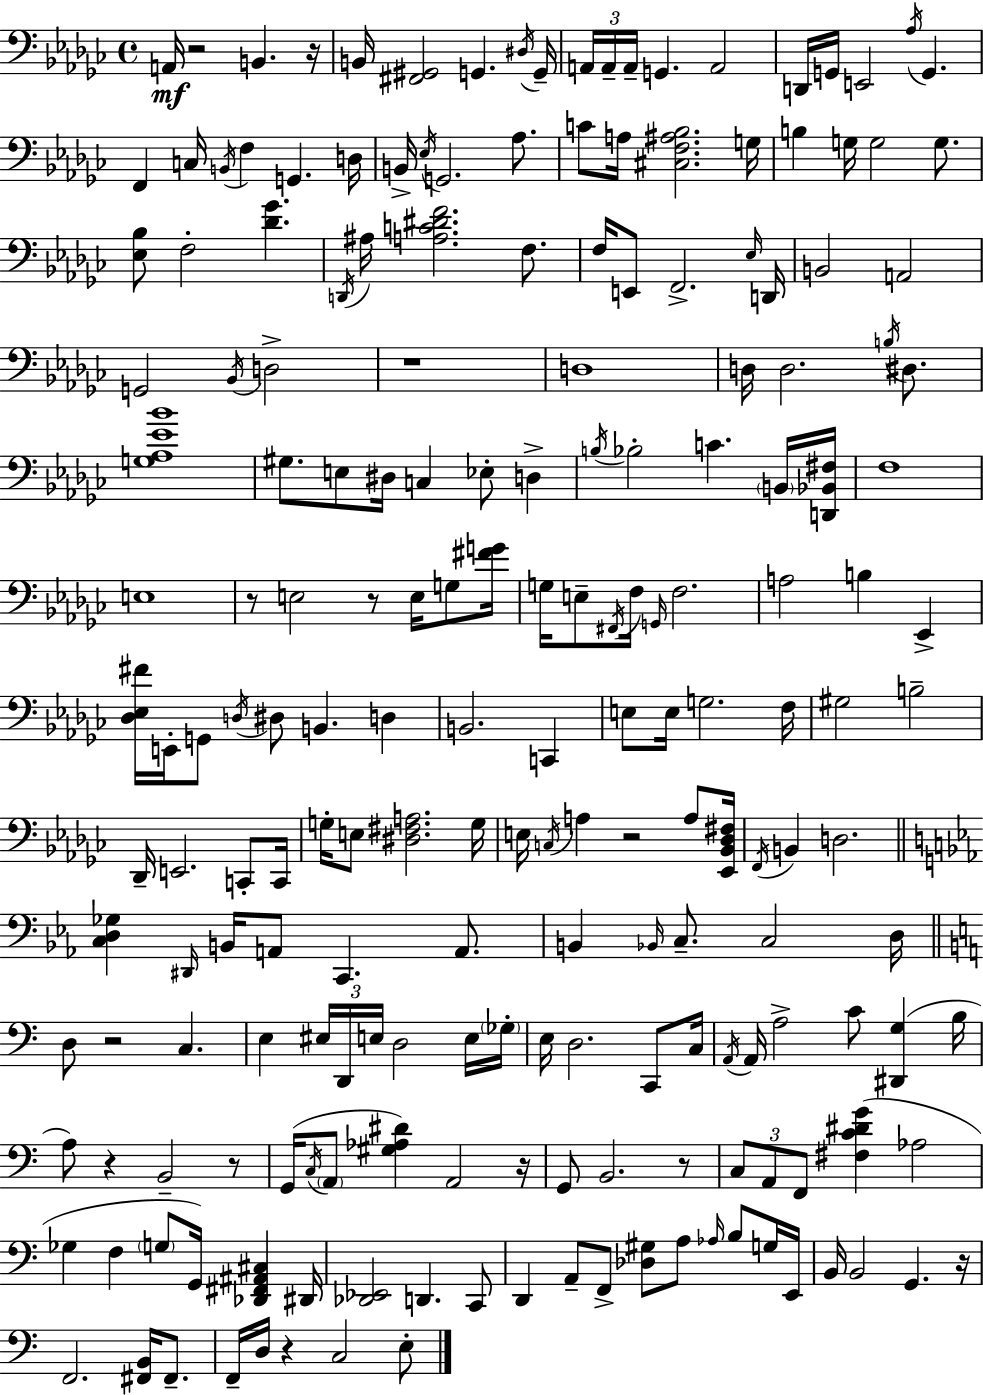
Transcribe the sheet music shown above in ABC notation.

X:1
T:
M:C
L:1/8
K:Ebm clef=bass
!mf!=A,,/2 z4 =B,,3 z/2 | =B,,/2 [^F,,^G,,]4 =G,,3 {/^D,/2} !tenuto!=G,,/2 | (3=A,,/2 !tenuto!=A,,/2 !tenuto!=A,,/2 =G,,3 =A,,4 | =D,,/2 =G,,/2 =E,,4 {/A,/2} =G,,3 |
F,,2 =C,/2 {/=B,,/2} F,2 =G,,3 =D,/2 | !accent!=B,,/2 {/E,/2} =G,,6 A,3/2 | =C =A,/2 [^C,F,^A,B,]6 =G,/2 | =B,2 =G,/2 =G,4 =G,3/2 |
[E,B,] .F,4 [DG]3 | {/=D,,/2} ^A,/2 [=A,=C^DF]6 F,3/2 | F,/2 =E,, !accent!F,,6 {_E,/2} =D,,/2 | =B,,4 =A,,4 |
=G,,4 {/B,,/2} !accent!=D,4 | z8 | =D,8 | =D,/2 =D,6 {/=B,/2} ^D,3/2 |
[=G,A,EB]8 | ^G,3/2 =E, ^D,/2 =C,2 ._E, !accent!=D,2 | {/=B,/2} ._B,4 =C3 =B,,/2 [=D,,_B,,^F,]/2 | F,8 |
=E,8 | z =E,4 z =E,/2 =G, [^F=G]/2 | =G,/2 !tenuto!=E, {/^F,,/2} =F,/2 {=G,,/2} =F,6 | =A,4 =B,2 !accent!E,,2 |
[D,E,^F]/2 .=E,,/2 =G,, {/=D,/2} ^D, =B,,3 =D,2 | =B,,6 =C,,2 | =E, =E,/2 =G,6 F,/2 | ^G,4 !tenuto!=B,4 |
!tenuto!D,,/2 =E,,6 .=C,, =C,,/2 | .=G,/2 =E, [^D,^F,=A,]6 =G,/2 | =E,/2 {/=C,/2} =A,2 z4 =A, [_E,,B,,D,^F,]/2 | {/F,,/2} =B,,2 =D,6 ||
K:Cm clef=bass
[C,D,_G,]2 {^D,,/2} =B,,/2 =A,, C,,3 =A,,3/2 | =B,,2 {_B,,/2} !tenuto!C,3/2 C,4 D,/2 ||
K:C clef=bass
D, z4 C,3 | E,2 (3^E,/2 D,,/2 =E,/2 D,4 =E,/2 ._G,/2 | E,/2 D,6 C,, C,/2 | {/A,,/2} A,,/2 !accent!A,4 C ([^D,,G,]2 B,/2 |
A,) z2 !tenuto!B,,4 z | (G,,/2 {/C,/2} A,, [^G,_A,^D]2) =A,,4 z/2 | G,, B,,6 z | (3C, A,, F,, ([^F,C^DG]2 _A,4 |
_G,2 F,2 =G, =G,,/2) [_D,,^F,,^A,,^C,]2 ^D,,/2 | [_D,,_E,,]4 =D,,3 C,, | D,,2 !tenuto!A,, !accent!F,, [_D,^G,] A, {_A,/2} B, =G,/2 E,,/2 | B,,/2 B,,4 G,,3 z/2 |
F,,6 [^F,,B,,]/2 !tenuto!^F,,3/2 | !tenuto!F,,/2 D,/2 z2 C,4 .E, |]